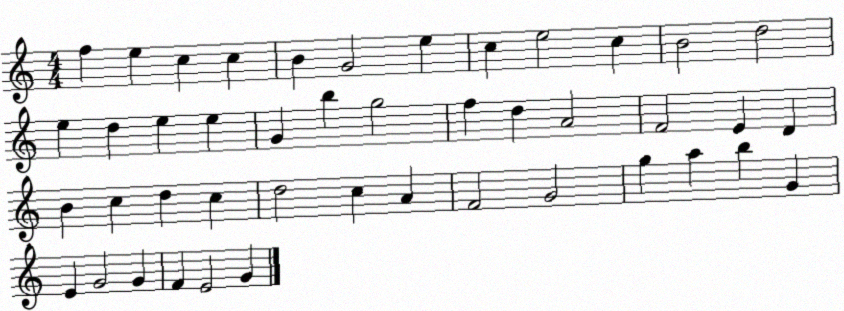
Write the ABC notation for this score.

X:1
T:
M:4/4
L:1/8
K:C
f2 e2 c2 c2 | B2 G4 e2 | c2 e4 c2 | B4 d4 |
e2 d2 e2 e2 | G2 b2 g4 | f2 d2 A4 | F4 E2 D2 |
B2 c2 d2 c2 | d4 c2 A2 | F4 G4 | g2 a2 b2 G2 |
E2 G4 G2 | F2 E4 G2 |]